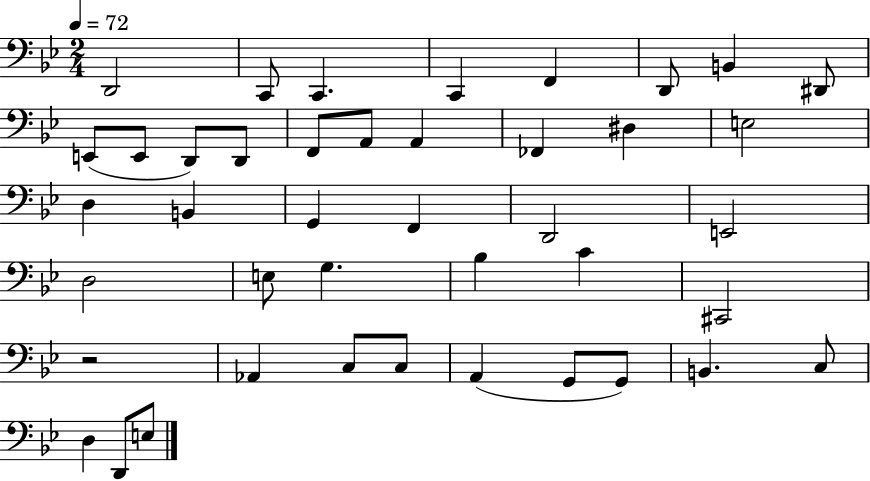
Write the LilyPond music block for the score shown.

{
  \clef bass
  \numericTimeSignature
  \time 2/4
  \key bes \major
  \tempo 4 = 72
  d,2 | c,8 c,4. | c,4 f,4 | d,8 b,4 dis,8 | \break e,8( e,8 d,8) d,8 | f,8 a,8 a,4 | fes,4 dis4 | e2 | \break d4 b,4 | g,4 f,4 | d,2 | e,2 | \break d2 | e8 g4. | bes4 c'4 | cis,2 | \break r2 | aes,4 c8 c8 | a,4( g,8 g,8) | b,4. c8 | \break d4 d,8 e8 | \bar "|."
}